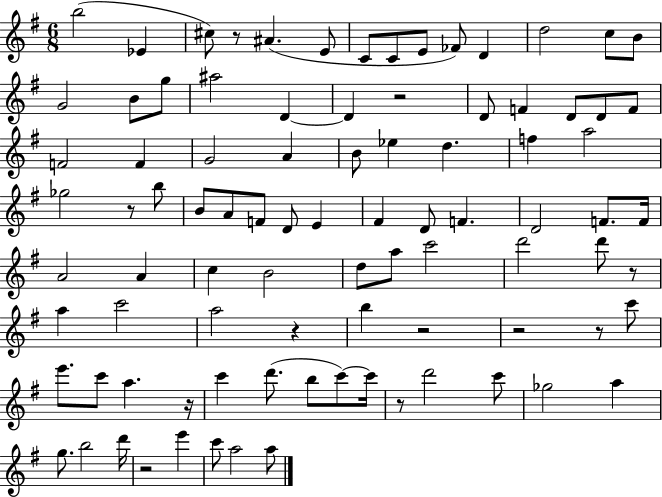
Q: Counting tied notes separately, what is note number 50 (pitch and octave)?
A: B4